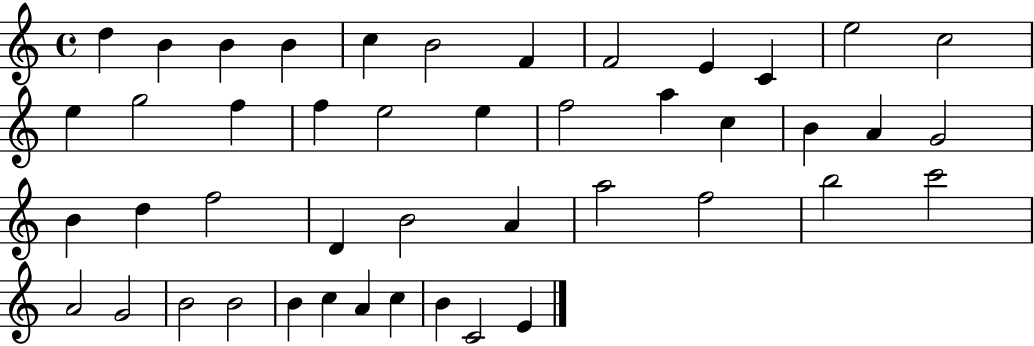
D5/q B4/q B4/q B4/q C5/q B4/h F4/q F4/h E4/q C4/q E5/h C5/h E5/q G5/h F5/q F5/q E5/h E5/q F5/h A5/q C5/q B4/q A4/q G4/h B4/q D5/q F5/h D4/q B4/h A4/q A5/h F5/h B5/h C6/h A4/h G4/h B4/h B4/h B4/q C5/q A4/q C5/q B4/q C4/h E4/q